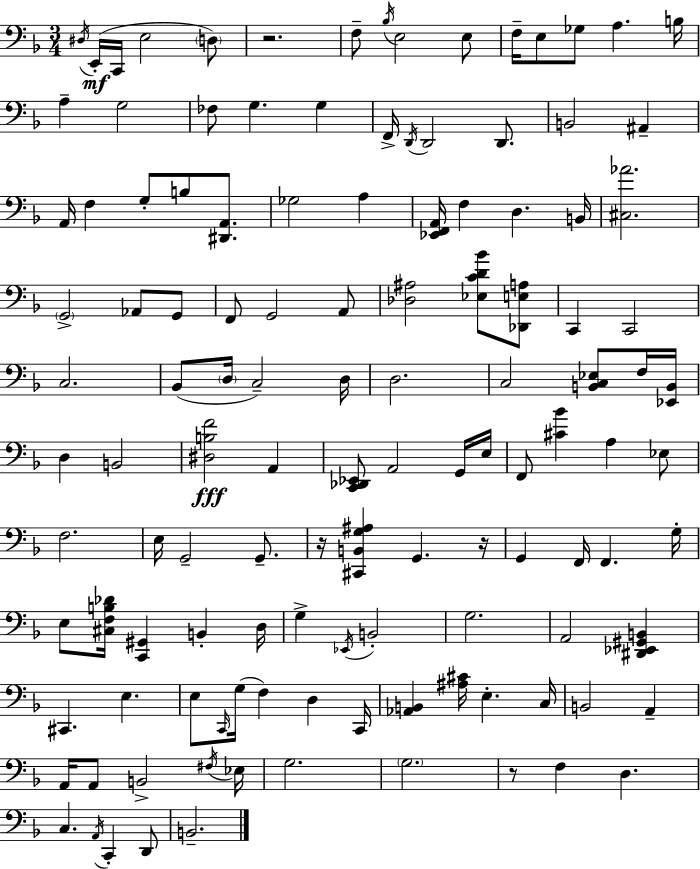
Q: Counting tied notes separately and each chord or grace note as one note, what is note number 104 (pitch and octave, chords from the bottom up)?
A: B2